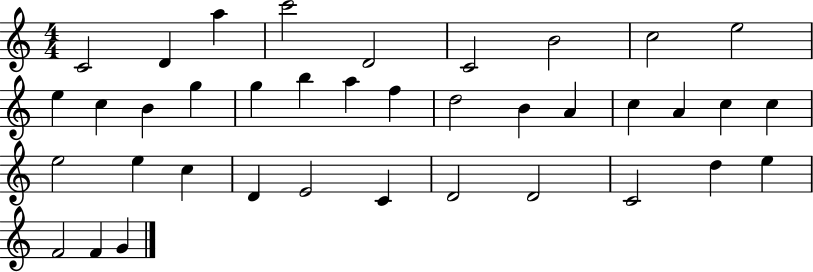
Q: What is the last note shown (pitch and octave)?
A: G4